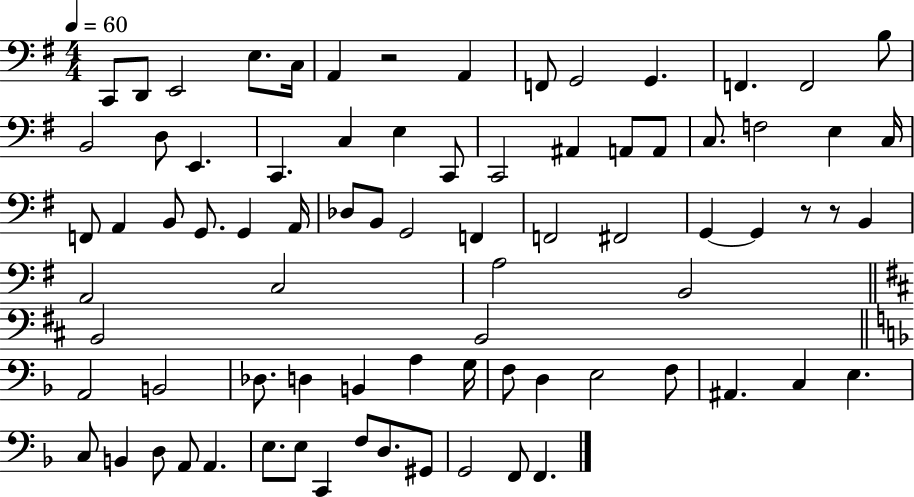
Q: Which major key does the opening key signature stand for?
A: G major